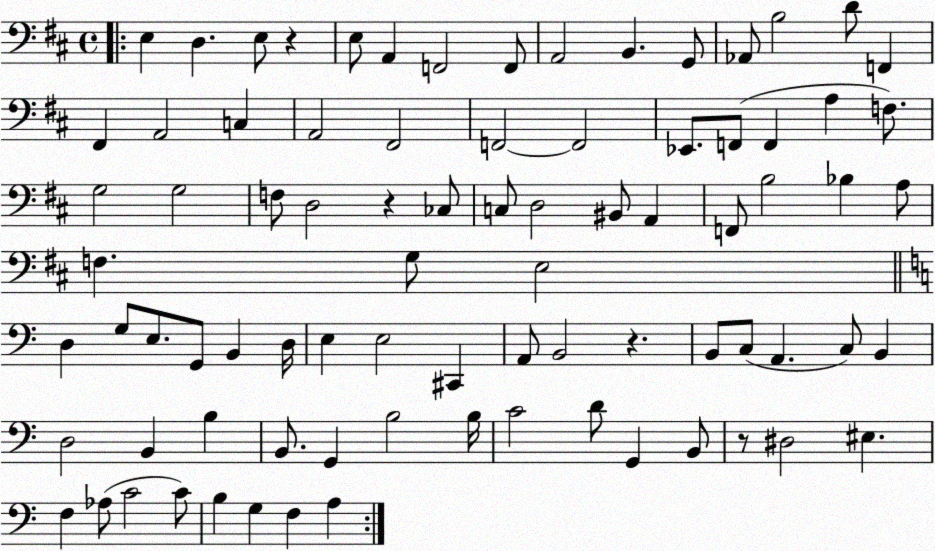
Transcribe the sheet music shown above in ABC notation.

X:1
T:
M:C
L:1/8
K:D clef=bass
|: E,2 D,3 E, z2 | E, A,,2 =F,,4 =F,, | A,,4 B,,3 G,, | _A,, B,4 D =F,,2 |
F,,2 A,,4 =C,2 | A,,4 F,,4 | =F,,4- =F,,4 | _E,,3/2 (=F,, =F,,2 A,2 =F,3/2) |
G,4 G,4 | =F, D,4 z2 _C, | =C, D,4 ^B,, A,,2 | =F,, B,4 _B,2 A, |
=F,3 G, E,4 ||
K:C clef=bass
D,2 G, E,3/2 G,, B,,2 D,/2 | E,2 E,4 ^C,,2 | A,, B,,4 z3 | B,, (C, A,,3 C,) B,,2 |
D,4 B,,2 B,2 | B,,3/2 G,,2 B,4 B,/2 | C4 D G,,2 B,, | z ^D,4 ^E,3 |
F,2 (_A, C4 C) | B,2 G,2 F,2 A,2 :|